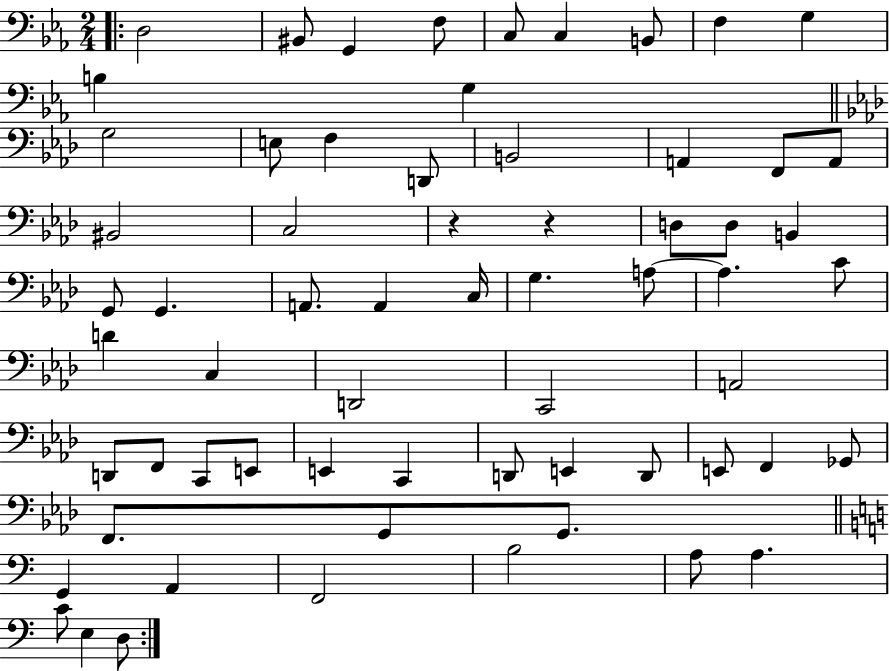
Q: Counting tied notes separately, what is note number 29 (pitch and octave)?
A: C3